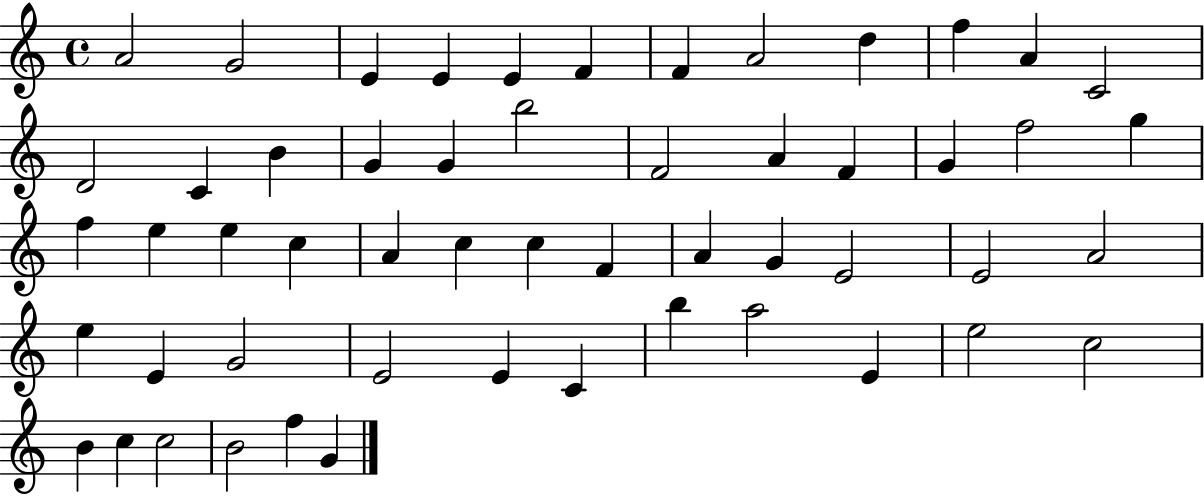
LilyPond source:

{
  \clef treble
  \time 4/4
  \defaultTimeSignature
  \key c \major
  a'2 g'2 | e'4 e'4 e'4 f'4 | f'4 a'2 d''4 | f''4 a'4 c'2 | \break d'2 c'4 b'4 | g'4 g'4 b''2 | f'2 a'4 f'4 | g'4 f''2 g''4 | \break f''4 e''4 e''4 c''4 | a'4 c''4 c''4 f'4 | a'4 g'4 e'2 | e'2 a'2 | \break e''4 e'4 g'2 | e'2 e'4 c'4 | b''4 a''2 e'4 | e''2 c''2 | \break b'4 c''4 c''2 | b'2 f''4 g'4 | \bar "|."
}